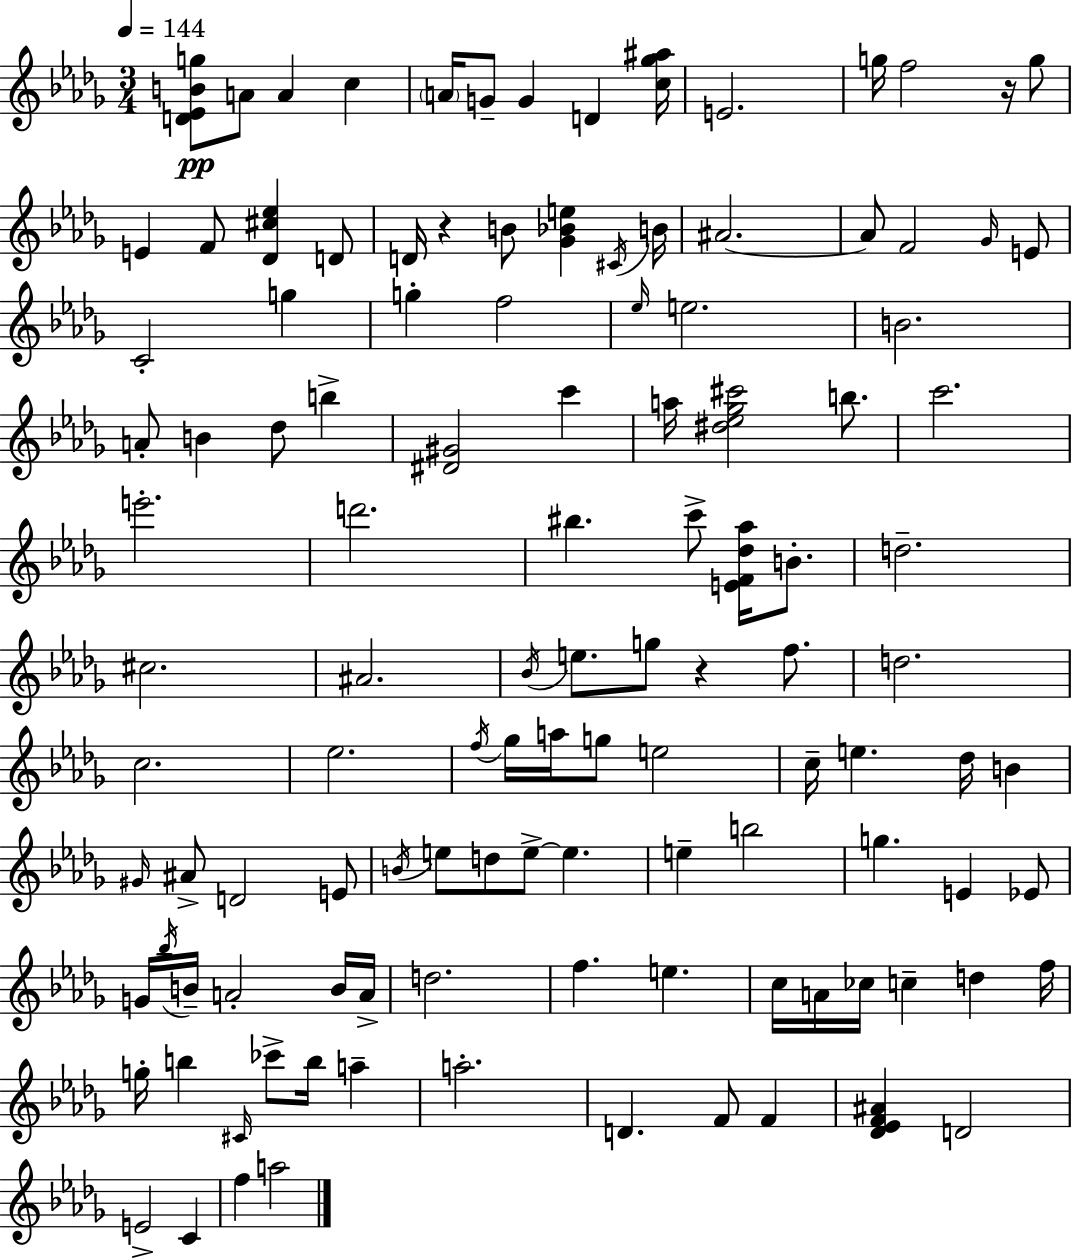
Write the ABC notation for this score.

X:1
T:
M:3/4
L:1/8
Q:1/4=144
K:Bbm
!pp![=DE=B=g] =A =A2 c2 | =A/2 !tenuto!=G =G2 =D2 [c_g^a]/2 | =E6 | =g/2 f4 z/2 =g |
=E2 F [D^c_e]2 =D | =D/2 z2 =B [G_B=e]2 {/^C/2} =B/2 | ^A6- | ^A F4 {G/2} =E |
.C4 =g2 | .=g2 f4 | {e/2} =e6 | =B6 |
.=A =B2 d !accent!=b2 | [^D^G]4 c'2 | =a/2 [^deg^c']4 =b3/2 | c'6 |
.=e'6 | =d'6 | ^b3 !accent!c' [=EFda]/2 .=B3/2 | !tenuto!=d6 |
^c6 | ^A6 | {/B/2} =e3/2 =g z2 f3/2 | =d6 |
c6 | e6 | {/f/2} g/2 =a/2 =g =e4 | !tenuto!c/2 =e3 d/2 =B2 |
{^G/2} !accent!^A =D4 =E | {/=B/2} =e =d !accent!=e- =e3 | !tenuto!=e2 =b4 | =g3 =E2 _E |
=G/2 {/b/2} !tenuto!=B/2 .=A4 =B/2 !accent!=A/2 | =d6 | f3 =e3 | c/2 =A/2 _c/2 !tenuto!=c2 =d2 f/2 |
.=g/2 =b2 {^C/2} !accent!_c' =b/2 !tenuto!=a2 | .=a6 | =D3 F F2 | [DEF^A]2 =D4 |
!accent!=E4 C2 | f2 =a4 |]